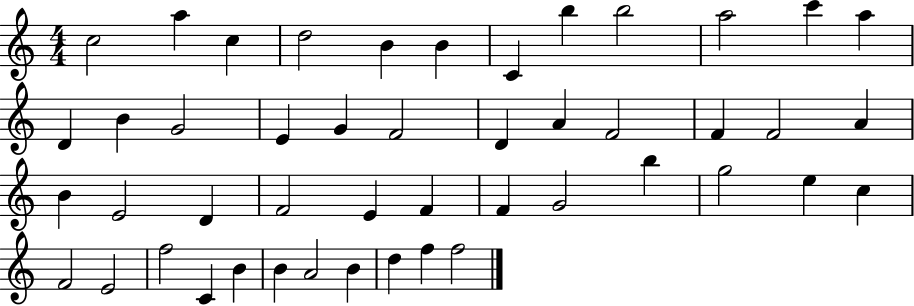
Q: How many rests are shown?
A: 0